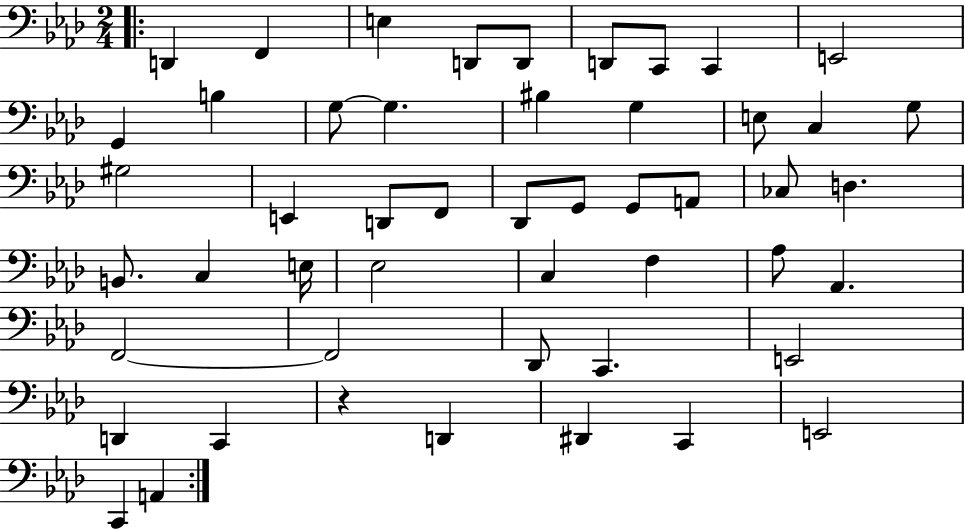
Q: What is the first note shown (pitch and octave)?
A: D2